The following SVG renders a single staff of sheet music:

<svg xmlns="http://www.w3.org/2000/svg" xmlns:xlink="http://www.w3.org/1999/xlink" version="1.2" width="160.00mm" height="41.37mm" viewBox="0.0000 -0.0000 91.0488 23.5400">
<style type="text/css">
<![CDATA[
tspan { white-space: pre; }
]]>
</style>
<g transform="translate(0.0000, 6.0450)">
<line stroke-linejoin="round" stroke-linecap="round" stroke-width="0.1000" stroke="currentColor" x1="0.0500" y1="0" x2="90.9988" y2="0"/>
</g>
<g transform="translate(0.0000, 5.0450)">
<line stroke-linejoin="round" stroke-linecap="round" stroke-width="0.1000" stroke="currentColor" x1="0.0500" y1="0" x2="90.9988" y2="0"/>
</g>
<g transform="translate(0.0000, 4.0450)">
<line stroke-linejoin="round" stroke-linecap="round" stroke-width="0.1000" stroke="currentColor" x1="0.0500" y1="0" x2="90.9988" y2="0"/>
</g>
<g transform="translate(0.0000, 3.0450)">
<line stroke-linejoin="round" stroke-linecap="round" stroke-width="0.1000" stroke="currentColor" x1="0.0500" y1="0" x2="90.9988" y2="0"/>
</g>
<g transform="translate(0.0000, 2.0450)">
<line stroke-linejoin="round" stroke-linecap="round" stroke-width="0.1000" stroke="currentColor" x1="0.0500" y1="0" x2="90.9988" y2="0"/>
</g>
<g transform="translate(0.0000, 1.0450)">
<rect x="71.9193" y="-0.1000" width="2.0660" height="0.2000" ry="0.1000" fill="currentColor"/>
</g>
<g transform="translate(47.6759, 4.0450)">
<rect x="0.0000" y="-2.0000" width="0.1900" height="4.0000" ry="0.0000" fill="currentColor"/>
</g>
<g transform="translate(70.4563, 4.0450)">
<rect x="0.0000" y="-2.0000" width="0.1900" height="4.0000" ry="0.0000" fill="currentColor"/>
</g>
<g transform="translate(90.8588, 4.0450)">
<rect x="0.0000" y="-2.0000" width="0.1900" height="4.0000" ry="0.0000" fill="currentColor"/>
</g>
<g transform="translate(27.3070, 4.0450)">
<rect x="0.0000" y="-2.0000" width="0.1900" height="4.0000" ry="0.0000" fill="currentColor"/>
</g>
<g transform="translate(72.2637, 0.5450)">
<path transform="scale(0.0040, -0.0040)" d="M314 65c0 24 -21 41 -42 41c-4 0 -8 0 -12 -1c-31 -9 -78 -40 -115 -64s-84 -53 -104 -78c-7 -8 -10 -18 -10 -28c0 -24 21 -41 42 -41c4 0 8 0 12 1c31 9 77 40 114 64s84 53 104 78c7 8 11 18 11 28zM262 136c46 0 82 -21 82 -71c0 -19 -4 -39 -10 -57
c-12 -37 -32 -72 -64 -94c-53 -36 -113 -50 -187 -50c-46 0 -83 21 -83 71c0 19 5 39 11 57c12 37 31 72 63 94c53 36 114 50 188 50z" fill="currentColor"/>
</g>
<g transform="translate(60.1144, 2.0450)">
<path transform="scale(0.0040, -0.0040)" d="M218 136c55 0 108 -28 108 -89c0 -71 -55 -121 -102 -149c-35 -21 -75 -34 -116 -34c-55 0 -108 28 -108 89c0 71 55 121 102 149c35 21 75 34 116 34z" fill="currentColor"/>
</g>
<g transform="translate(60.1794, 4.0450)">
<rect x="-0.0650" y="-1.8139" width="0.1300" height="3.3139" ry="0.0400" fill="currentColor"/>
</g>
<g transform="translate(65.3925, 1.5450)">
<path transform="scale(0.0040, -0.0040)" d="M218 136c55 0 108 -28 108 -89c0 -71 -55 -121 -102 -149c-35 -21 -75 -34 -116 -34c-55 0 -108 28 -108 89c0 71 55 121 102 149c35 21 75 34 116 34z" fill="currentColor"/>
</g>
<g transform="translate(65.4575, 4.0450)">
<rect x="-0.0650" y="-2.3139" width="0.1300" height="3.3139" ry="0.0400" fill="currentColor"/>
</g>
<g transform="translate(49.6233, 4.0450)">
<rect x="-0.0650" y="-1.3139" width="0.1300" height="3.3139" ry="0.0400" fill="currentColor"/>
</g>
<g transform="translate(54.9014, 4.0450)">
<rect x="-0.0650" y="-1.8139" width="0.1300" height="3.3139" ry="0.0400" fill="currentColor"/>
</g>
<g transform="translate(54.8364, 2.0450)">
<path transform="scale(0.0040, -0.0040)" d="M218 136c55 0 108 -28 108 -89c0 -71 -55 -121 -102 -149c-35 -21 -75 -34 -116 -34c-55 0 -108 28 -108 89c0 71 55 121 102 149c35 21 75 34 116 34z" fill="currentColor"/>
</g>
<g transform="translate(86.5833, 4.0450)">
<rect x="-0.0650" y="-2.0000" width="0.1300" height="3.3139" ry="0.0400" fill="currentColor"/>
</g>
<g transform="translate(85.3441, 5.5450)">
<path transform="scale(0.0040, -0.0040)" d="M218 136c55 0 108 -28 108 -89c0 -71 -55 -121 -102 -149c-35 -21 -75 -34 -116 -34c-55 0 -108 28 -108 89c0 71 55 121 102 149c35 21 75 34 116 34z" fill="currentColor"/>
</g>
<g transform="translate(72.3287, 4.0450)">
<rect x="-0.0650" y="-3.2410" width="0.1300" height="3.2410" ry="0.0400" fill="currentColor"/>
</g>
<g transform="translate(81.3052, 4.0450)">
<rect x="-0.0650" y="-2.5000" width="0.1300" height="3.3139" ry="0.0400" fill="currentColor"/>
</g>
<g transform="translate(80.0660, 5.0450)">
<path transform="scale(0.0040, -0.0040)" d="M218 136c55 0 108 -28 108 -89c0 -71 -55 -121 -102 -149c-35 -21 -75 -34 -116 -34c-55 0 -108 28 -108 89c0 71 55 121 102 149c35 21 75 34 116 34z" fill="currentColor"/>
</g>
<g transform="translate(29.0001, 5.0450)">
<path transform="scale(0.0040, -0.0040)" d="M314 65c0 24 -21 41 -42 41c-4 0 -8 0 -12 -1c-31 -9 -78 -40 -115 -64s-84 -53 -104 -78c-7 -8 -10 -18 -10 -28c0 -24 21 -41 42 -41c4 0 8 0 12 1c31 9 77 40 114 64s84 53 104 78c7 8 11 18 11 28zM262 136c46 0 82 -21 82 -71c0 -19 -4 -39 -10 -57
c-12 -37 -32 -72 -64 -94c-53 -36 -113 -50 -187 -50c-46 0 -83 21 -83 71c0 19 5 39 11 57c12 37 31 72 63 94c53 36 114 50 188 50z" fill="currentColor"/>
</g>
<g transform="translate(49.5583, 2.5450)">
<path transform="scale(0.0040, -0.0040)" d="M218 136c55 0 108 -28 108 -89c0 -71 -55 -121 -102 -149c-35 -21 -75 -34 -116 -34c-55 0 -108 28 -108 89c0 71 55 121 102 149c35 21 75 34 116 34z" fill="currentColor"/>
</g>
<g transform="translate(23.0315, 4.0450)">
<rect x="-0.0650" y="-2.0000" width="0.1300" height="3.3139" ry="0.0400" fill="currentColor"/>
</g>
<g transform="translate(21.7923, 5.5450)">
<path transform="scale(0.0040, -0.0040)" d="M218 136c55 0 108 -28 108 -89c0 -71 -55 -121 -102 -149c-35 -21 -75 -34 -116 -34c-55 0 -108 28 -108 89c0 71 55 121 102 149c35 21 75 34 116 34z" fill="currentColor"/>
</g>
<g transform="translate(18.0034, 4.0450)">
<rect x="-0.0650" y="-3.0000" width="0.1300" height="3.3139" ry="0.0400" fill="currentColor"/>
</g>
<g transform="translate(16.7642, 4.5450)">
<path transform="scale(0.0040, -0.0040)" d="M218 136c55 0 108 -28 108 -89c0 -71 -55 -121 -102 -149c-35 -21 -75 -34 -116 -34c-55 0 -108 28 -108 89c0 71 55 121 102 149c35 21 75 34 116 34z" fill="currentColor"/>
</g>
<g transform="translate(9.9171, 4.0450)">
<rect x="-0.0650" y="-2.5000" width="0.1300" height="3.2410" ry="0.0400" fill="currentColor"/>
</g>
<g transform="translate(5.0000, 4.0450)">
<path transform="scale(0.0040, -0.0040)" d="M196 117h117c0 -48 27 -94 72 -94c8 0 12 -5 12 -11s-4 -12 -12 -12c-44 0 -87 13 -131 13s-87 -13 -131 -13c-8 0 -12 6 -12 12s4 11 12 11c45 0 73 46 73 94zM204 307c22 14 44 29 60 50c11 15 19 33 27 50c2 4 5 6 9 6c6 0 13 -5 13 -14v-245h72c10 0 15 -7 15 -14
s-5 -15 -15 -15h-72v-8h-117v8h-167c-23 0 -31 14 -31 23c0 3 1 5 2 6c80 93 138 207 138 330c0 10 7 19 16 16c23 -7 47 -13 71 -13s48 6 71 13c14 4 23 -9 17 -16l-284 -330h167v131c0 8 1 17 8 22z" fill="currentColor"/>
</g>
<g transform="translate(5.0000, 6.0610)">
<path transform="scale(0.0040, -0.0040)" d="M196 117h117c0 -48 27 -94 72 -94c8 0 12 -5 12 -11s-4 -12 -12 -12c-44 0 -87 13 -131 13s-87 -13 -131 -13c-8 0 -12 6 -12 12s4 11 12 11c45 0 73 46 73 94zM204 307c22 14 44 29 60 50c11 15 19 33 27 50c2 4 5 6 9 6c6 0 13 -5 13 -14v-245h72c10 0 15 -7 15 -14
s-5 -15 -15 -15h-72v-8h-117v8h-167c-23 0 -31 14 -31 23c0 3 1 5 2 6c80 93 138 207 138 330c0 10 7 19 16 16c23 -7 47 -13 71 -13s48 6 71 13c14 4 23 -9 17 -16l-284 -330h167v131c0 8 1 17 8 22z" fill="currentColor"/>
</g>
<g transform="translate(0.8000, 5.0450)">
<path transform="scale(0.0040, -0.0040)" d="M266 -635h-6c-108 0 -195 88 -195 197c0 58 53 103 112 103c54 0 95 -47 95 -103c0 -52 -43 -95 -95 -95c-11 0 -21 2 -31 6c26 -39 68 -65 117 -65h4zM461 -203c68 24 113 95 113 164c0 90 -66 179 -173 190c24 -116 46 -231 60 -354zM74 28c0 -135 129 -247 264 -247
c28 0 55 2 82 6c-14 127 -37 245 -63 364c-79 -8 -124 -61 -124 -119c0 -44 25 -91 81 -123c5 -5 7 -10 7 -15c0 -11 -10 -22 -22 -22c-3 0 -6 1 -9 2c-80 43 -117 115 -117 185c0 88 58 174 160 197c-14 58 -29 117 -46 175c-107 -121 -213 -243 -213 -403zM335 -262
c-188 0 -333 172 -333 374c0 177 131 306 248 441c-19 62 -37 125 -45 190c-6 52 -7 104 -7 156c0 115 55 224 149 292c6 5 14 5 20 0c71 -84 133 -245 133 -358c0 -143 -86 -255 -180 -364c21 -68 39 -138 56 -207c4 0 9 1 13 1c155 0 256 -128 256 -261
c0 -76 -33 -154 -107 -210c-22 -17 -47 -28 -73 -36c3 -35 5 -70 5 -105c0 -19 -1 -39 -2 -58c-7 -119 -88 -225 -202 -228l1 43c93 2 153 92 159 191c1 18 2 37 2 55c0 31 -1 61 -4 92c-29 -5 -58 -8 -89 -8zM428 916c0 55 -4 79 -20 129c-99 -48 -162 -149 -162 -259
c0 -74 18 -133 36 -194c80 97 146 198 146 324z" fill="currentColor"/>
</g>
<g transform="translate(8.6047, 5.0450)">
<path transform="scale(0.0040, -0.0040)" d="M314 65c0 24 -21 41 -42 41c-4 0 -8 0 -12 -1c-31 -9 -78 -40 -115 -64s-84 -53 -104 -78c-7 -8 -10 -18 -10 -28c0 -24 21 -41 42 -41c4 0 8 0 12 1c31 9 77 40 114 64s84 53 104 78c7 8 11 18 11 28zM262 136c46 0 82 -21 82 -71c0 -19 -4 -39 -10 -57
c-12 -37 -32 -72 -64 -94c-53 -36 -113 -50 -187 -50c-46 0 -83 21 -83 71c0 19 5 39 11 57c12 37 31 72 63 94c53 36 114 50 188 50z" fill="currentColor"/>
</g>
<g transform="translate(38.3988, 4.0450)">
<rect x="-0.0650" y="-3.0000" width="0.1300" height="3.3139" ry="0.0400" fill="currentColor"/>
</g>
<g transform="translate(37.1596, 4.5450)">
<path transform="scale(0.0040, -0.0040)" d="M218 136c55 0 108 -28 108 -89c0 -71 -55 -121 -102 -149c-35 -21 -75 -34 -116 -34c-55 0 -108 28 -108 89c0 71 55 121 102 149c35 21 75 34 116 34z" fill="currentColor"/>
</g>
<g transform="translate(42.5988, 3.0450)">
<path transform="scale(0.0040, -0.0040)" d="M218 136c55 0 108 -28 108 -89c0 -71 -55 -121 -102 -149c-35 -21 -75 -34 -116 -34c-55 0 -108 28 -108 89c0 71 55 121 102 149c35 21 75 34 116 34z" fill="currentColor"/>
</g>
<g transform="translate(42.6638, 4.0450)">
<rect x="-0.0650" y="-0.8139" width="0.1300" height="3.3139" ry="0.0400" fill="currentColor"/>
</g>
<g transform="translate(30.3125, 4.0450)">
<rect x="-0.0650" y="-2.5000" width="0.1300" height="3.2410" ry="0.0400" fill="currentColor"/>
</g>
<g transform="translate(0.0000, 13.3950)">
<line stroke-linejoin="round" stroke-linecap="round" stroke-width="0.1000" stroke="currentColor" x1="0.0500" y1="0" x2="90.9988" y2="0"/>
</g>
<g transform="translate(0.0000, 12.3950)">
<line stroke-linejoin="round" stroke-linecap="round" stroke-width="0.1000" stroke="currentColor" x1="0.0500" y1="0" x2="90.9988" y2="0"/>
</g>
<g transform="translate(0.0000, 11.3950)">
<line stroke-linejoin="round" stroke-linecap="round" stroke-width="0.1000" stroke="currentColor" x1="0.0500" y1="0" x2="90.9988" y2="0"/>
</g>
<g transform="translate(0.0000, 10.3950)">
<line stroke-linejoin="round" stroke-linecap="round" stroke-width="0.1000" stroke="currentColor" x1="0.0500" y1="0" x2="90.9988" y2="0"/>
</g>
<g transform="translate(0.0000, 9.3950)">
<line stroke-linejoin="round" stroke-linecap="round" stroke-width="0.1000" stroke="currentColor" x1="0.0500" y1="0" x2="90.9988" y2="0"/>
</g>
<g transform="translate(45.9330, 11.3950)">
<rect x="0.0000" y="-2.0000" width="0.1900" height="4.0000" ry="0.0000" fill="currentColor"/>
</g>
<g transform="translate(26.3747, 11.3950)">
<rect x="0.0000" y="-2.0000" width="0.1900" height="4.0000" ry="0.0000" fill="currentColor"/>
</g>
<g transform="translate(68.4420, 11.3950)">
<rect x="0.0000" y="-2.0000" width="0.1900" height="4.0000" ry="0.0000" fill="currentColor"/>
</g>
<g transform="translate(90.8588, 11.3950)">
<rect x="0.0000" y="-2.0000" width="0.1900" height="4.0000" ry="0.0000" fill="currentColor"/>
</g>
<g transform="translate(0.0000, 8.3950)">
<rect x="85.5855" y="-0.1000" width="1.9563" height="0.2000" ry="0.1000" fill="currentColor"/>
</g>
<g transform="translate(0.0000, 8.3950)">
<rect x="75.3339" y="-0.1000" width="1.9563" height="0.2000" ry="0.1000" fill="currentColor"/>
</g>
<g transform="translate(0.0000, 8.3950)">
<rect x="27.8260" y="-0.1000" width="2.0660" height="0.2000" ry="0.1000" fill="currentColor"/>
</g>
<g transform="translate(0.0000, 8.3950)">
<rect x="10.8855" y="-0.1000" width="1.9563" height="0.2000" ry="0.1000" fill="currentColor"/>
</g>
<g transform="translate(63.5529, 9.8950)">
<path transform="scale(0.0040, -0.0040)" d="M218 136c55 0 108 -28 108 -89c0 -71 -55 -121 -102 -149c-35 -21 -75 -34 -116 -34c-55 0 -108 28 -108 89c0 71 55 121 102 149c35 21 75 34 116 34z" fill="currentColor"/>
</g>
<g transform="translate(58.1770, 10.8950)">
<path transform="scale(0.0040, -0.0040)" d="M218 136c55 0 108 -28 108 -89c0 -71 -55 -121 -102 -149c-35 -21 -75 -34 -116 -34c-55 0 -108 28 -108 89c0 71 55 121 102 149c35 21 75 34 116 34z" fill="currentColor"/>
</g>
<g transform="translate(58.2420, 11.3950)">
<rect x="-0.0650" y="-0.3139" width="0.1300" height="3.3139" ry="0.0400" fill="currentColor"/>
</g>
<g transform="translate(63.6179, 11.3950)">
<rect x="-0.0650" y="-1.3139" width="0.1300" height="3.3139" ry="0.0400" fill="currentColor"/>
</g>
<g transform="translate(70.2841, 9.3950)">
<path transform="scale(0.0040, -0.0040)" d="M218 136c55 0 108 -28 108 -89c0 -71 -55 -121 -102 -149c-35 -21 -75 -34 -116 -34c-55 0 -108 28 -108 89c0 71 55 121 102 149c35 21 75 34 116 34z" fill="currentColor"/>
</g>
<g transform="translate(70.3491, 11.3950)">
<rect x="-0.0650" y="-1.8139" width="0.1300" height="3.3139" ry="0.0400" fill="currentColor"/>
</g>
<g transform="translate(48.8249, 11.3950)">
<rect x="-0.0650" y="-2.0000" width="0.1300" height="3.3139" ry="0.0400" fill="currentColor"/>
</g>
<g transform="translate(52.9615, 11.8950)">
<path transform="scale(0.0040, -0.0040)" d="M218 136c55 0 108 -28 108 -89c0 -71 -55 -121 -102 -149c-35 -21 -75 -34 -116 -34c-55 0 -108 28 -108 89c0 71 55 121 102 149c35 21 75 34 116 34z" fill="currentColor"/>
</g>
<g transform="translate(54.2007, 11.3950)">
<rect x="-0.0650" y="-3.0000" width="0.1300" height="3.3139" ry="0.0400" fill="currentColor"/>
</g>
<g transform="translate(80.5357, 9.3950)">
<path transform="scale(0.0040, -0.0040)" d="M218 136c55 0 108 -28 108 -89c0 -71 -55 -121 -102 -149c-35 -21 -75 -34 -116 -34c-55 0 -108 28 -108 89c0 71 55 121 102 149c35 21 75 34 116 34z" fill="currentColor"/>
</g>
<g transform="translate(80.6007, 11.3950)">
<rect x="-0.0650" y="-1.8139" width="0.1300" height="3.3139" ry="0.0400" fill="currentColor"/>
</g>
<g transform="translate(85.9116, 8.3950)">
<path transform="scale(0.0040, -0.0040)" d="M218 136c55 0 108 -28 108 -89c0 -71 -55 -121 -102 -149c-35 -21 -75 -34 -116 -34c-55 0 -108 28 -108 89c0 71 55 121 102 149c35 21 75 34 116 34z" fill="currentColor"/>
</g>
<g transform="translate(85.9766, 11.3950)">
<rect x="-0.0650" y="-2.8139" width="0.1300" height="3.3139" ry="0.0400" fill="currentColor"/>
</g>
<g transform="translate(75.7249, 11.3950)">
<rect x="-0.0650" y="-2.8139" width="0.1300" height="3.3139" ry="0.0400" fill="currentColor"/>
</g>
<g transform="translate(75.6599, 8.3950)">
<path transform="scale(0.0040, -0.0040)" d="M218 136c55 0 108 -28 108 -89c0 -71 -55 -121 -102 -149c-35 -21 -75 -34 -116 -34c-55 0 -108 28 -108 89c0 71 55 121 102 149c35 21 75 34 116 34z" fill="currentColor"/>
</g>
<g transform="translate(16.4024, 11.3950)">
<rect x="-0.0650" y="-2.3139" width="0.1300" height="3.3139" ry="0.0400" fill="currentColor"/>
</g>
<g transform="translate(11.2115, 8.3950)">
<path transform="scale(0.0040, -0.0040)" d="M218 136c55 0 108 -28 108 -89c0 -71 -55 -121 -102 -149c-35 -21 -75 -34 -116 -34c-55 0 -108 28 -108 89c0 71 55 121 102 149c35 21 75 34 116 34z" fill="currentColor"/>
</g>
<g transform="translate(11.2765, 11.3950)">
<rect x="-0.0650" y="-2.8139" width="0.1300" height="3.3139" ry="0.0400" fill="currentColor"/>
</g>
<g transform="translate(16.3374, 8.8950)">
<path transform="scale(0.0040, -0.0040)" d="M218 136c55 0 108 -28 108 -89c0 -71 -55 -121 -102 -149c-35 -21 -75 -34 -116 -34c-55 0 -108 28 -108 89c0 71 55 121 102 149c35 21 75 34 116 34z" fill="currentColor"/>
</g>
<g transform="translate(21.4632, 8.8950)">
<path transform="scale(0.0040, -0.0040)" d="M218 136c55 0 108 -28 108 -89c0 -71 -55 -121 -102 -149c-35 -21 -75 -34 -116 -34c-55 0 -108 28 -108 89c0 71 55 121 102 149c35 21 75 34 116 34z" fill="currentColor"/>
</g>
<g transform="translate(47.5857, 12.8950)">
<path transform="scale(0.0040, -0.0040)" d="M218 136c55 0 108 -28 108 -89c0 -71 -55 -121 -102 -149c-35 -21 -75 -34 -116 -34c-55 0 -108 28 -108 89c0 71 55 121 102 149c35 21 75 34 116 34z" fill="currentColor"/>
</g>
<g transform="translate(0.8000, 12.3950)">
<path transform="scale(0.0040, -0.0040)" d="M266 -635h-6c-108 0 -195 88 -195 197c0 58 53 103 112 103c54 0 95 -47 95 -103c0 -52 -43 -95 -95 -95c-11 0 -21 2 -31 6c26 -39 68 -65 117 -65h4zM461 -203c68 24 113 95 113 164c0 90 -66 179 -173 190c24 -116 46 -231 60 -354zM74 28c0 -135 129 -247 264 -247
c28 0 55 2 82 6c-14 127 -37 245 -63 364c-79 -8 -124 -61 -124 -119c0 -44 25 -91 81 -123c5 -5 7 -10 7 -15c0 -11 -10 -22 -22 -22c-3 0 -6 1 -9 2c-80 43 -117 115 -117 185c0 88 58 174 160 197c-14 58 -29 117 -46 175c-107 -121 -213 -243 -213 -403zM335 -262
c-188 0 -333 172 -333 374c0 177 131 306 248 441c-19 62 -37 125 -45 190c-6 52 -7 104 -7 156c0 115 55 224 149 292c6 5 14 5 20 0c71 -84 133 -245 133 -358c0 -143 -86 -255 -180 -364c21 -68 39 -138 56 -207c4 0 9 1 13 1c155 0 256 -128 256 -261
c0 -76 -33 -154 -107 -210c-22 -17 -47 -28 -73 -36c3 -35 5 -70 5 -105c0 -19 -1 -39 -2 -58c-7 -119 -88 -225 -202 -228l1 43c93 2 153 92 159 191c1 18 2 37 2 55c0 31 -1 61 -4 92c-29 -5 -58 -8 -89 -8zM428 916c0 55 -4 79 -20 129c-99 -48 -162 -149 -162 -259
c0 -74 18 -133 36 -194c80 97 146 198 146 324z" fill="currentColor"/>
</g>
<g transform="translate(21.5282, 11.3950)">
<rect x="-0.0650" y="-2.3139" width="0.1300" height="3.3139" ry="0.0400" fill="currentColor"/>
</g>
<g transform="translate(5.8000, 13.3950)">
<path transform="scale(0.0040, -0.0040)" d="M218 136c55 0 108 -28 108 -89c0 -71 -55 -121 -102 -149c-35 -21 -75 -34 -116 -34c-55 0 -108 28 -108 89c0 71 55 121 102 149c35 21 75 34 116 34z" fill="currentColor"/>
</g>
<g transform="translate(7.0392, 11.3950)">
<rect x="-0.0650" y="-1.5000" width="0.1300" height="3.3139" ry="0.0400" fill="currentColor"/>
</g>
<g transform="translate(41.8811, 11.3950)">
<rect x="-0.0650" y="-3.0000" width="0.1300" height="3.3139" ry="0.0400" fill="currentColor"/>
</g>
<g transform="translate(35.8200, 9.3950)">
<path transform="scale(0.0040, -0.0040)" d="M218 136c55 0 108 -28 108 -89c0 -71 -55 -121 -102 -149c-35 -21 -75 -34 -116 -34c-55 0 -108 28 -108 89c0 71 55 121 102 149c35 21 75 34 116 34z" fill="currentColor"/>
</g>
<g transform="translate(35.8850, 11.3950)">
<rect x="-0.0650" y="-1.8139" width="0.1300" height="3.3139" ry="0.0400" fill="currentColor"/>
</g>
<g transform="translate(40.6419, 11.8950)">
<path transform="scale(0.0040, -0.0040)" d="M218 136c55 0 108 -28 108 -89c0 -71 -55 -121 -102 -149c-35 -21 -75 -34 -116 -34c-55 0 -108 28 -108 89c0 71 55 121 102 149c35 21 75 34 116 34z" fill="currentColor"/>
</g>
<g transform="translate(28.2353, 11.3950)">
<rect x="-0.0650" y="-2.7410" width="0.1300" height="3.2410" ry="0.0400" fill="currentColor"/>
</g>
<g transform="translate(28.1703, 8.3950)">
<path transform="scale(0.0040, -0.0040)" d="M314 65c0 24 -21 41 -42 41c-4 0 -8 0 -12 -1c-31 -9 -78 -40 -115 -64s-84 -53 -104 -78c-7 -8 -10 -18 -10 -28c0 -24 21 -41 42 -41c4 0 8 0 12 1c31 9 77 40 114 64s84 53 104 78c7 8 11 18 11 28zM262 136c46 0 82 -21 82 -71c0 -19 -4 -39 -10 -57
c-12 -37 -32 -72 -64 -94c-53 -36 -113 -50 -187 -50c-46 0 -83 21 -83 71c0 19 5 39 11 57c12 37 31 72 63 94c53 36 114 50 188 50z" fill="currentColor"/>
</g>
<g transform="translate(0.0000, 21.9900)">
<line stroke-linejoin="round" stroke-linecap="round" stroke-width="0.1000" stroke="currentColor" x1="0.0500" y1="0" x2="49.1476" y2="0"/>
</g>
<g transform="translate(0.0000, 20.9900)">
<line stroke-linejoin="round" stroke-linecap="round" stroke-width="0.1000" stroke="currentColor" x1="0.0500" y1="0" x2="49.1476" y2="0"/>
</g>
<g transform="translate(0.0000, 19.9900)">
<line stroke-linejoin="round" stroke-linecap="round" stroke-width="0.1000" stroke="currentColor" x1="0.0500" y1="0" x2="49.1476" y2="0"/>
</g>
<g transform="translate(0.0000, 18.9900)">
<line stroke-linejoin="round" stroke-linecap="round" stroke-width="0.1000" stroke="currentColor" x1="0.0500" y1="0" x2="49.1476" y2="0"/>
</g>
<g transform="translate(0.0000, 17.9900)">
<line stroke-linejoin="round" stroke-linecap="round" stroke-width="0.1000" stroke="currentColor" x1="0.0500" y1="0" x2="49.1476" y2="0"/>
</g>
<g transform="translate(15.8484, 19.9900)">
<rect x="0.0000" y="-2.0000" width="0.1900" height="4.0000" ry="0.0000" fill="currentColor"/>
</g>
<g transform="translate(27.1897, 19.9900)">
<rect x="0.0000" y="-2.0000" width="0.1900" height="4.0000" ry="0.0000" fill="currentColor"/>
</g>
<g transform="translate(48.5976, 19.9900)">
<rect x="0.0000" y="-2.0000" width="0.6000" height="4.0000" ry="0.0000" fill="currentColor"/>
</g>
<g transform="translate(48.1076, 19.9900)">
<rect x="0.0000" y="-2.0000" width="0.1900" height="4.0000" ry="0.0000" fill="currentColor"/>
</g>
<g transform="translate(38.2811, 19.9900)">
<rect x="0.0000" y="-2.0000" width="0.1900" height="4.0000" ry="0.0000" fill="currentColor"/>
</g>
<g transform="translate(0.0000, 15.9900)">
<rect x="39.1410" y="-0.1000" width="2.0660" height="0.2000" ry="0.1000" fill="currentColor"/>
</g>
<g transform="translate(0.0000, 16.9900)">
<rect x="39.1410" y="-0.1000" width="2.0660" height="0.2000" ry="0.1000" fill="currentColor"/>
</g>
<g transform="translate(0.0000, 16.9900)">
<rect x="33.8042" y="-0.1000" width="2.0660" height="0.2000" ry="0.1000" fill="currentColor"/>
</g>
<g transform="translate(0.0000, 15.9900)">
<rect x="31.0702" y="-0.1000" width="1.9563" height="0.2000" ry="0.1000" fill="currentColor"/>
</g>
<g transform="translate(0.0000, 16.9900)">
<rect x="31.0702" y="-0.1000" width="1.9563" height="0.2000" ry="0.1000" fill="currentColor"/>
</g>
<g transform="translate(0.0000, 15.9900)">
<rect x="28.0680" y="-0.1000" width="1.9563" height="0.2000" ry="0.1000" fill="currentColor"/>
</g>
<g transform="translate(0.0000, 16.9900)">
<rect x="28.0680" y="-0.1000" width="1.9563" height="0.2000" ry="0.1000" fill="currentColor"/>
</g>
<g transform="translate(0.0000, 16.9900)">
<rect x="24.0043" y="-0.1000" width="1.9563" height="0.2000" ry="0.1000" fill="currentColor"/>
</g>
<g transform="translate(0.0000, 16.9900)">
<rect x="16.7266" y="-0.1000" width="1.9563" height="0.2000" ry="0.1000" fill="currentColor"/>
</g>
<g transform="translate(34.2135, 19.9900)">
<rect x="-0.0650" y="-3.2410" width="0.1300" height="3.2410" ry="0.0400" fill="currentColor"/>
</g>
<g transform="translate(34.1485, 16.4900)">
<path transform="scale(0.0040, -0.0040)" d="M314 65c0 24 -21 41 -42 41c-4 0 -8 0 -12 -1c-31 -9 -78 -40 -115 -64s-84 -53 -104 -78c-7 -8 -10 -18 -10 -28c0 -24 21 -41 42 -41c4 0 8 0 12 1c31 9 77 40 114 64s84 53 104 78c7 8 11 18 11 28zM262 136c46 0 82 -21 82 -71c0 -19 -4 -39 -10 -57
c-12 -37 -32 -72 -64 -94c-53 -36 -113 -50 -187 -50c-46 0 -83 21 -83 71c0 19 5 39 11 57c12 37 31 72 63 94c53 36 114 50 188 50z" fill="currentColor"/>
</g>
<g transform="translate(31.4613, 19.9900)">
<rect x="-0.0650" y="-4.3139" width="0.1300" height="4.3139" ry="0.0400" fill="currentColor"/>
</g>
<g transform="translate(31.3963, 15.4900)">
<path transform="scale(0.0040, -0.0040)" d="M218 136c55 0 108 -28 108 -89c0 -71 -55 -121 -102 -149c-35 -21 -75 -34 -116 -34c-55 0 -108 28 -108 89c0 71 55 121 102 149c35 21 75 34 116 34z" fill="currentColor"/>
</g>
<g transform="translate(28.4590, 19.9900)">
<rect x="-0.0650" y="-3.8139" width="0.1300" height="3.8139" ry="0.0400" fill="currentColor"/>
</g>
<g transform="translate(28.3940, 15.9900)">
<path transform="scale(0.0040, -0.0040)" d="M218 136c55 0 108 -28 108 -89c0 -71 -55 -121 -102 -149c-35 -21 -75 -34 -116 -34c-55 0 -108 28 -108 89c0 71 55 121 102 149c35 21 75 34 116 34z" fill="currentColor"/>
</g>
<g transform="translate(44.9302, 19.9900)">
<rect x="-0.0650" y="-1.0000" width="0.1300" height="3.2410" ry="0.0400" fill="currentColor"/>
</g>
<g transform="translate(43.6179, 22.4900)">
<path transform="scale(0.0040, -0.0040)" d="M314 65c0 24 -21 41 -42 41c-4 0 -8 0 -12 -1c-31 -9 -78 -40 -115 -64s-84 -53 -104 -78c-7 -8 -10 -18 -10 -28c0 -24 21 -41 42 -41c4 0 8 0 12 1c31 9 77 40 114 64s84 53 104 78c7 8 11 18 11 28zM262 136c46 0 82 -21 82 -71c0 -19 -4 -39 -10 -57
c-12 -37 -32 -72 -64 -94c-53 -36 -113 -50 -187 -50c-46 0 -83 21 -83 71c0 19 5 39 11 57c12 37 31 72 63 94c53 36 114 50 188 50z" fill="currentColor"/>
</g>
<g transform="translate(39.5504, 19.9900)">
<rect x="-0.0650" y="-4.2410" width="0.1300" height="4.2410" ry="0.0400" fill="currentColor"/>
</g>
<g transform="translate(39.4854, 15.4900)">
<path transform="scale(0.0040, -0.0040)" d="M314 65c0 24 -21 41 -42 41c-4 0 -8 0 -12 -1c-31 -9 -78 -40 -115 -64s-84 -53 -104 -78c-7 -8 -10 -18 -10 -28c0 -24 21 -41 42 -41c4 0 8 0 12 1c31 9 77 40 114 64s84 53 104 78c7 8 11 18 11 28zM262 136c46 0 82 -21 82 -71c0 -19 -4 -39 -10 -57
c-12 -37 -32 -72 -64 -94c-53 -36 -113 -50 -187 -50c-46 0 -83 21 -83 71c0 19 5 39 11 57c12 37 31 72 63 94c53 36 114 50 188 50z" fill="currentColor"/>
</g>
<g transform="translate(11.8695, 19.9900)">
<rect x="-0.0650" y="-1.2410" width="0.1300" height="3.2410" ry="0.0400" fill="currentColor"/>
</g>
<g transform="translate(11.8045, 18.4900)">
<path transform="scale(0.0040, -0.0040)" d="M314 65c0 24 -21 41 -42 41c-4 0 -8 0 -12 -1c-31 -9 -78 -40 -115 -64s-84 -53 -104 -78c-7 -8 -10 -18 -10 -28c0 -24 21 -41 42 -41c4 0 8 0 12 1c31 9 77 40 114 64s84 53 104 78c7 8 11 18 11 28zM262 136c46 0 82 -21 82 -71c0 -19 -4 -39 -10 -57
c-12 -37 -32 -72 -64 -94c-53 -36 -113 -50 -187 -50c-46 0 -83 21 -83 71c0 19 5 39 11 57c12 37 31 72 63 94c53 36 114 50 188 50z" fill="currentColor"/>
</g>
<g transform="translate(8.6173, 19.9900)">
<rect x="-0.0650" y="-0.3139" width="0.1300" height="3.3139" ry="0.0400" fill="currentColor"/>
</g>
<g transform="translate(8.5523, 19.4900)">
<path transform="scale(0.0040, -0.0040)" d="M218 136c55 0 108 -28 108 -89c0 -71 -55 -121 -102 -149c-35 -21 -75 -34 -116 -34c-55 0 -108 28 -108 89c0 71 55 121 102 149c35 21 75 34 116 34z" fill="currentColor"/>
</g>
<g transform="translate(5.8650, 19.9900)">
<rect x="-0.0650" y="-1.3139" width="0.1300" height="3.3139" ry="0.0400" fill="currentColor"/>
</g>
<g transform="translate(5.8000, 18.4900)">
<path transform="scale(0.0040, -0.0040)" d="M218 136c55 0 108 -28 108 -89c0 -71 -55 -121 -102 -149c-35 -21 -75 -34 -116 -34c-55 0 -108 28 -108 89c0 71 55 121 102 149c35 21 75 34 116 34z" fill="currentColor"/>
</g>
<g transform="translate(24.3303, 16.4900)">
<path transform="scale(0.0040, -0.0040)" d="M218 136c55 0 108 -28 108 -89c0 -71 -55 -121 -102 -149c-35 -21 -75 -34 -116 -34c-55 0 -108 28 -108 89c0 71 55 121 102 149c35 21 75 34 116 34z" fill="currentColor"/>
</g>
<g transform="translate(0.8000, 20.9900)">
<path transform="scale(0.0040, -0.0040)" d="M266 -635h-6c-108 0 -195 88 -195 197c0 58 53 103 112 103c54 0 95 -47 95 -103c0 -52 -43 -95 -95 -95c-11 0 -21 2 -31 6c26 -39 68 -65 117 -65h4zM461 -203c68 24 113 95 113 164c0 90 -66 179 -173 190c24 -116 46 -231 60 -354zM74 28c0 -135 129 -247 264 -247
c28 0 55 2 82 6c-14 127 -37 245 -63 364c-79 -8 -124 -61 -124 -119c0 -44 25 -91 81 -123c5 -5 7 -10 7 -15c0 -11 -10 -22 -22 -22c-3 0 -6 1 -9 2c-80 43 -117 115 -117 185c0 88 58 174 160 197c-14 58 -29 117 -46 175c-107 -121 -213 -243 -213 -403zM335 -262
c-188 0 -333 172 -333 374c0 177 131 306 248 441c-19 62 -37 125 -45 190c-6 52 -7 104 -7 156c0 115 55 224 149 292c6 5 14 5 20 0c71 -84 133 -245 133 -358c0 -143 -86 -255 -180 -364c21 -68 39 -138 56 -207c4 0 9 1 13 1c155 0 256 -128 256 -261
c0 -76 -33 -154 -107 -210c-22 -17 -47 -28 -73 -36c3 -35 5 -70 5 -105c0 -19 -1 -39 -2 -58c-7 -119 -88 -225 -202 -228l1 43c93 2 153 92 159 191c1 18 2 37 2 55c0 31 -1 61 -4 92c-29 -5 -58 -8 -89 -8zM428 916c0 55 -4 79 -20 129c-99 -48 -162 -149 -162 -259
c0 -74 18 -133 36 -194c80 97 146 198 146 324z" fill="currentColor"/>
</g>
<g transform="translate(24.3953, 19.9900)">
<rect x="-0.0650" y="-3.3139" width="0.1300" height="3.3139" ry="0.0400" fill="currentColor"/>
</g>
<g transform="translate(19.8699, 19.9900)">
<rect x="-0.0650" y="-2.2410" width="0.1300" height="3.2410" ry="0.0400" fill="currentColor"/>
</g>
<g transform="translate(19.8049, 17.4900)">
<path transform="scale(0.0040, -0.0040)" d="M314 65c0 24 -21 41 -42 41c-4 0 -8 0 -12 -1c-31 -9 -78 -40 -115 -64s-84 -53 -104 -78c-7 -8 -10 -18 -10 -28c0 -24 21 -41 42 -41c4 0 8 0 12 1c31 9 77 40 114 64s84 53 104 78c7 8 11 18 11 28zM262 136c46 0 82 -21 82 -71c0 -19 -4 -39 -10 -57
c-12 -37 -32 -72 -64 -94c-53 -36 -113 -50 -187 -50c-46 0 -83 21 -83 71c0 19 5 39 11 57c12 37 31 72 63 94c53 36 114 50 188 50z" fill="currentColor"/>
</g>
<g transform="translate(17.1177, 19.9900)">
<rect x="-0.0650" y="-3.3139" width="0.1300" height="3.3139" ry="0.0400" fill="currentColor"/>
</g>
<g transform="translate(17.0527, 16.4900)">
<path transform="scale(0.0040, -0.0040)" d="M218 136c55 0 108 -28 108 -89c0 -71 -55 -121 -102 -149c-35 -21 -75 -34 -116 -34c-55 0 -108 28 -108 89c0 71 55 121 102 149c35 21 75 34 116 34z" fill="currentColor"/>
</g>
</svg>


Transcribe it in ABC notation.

X:1
T:
M:4/4
L:1/8
K:C
G4 A2 F2 | G4 A2 d2 | e2 f2 f2 g2 | b4 G2 F2 |
E2 a2 g2 g2 | a4 f2 A2 | F2 A2 c2 e2 | f2 a2 f2 a2 |
e2 c2 e4 | b2 g4 b2 | c'2 d'2 b4 | d'4 D4 |]